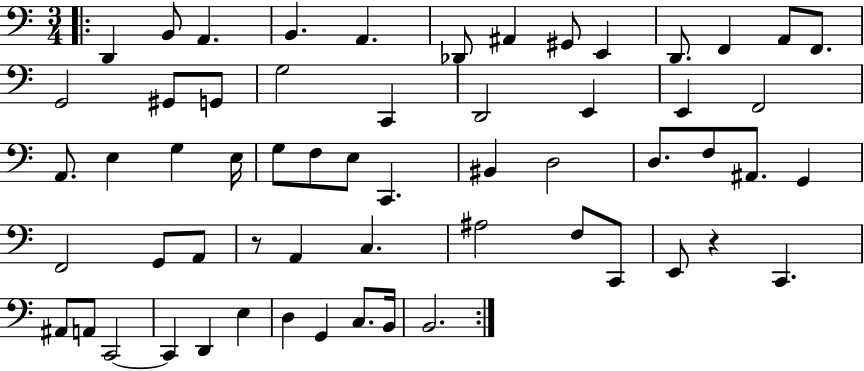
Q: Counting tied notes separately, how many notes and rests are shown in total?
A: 59